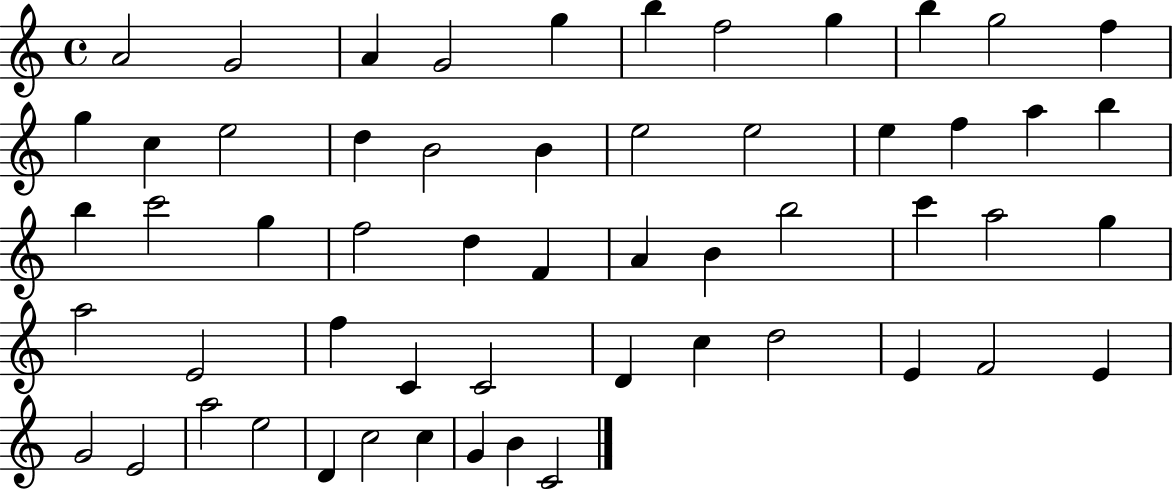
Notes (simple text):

A4/h G4/h A4/q G4/h G5/q B5/q F5/h G5/q B5/q G5/h F5/q G5/q C5/q E5/h D5/q B4/h B4/q E5/h E5/h E5/q F5/q A5/q B5/q B5/q C6/h G5/q F5/h D5/q F4/q A4/q B4/q B5/h C6/q A5/h G5/q A5/h E4/h F5/q C4/q C4/h D4/q C5/q D5/h E4/q F4/h E4/q G4/h E4/h A5/h E5/h D4/q C5/h C5/q G4/q B4/q C4/h